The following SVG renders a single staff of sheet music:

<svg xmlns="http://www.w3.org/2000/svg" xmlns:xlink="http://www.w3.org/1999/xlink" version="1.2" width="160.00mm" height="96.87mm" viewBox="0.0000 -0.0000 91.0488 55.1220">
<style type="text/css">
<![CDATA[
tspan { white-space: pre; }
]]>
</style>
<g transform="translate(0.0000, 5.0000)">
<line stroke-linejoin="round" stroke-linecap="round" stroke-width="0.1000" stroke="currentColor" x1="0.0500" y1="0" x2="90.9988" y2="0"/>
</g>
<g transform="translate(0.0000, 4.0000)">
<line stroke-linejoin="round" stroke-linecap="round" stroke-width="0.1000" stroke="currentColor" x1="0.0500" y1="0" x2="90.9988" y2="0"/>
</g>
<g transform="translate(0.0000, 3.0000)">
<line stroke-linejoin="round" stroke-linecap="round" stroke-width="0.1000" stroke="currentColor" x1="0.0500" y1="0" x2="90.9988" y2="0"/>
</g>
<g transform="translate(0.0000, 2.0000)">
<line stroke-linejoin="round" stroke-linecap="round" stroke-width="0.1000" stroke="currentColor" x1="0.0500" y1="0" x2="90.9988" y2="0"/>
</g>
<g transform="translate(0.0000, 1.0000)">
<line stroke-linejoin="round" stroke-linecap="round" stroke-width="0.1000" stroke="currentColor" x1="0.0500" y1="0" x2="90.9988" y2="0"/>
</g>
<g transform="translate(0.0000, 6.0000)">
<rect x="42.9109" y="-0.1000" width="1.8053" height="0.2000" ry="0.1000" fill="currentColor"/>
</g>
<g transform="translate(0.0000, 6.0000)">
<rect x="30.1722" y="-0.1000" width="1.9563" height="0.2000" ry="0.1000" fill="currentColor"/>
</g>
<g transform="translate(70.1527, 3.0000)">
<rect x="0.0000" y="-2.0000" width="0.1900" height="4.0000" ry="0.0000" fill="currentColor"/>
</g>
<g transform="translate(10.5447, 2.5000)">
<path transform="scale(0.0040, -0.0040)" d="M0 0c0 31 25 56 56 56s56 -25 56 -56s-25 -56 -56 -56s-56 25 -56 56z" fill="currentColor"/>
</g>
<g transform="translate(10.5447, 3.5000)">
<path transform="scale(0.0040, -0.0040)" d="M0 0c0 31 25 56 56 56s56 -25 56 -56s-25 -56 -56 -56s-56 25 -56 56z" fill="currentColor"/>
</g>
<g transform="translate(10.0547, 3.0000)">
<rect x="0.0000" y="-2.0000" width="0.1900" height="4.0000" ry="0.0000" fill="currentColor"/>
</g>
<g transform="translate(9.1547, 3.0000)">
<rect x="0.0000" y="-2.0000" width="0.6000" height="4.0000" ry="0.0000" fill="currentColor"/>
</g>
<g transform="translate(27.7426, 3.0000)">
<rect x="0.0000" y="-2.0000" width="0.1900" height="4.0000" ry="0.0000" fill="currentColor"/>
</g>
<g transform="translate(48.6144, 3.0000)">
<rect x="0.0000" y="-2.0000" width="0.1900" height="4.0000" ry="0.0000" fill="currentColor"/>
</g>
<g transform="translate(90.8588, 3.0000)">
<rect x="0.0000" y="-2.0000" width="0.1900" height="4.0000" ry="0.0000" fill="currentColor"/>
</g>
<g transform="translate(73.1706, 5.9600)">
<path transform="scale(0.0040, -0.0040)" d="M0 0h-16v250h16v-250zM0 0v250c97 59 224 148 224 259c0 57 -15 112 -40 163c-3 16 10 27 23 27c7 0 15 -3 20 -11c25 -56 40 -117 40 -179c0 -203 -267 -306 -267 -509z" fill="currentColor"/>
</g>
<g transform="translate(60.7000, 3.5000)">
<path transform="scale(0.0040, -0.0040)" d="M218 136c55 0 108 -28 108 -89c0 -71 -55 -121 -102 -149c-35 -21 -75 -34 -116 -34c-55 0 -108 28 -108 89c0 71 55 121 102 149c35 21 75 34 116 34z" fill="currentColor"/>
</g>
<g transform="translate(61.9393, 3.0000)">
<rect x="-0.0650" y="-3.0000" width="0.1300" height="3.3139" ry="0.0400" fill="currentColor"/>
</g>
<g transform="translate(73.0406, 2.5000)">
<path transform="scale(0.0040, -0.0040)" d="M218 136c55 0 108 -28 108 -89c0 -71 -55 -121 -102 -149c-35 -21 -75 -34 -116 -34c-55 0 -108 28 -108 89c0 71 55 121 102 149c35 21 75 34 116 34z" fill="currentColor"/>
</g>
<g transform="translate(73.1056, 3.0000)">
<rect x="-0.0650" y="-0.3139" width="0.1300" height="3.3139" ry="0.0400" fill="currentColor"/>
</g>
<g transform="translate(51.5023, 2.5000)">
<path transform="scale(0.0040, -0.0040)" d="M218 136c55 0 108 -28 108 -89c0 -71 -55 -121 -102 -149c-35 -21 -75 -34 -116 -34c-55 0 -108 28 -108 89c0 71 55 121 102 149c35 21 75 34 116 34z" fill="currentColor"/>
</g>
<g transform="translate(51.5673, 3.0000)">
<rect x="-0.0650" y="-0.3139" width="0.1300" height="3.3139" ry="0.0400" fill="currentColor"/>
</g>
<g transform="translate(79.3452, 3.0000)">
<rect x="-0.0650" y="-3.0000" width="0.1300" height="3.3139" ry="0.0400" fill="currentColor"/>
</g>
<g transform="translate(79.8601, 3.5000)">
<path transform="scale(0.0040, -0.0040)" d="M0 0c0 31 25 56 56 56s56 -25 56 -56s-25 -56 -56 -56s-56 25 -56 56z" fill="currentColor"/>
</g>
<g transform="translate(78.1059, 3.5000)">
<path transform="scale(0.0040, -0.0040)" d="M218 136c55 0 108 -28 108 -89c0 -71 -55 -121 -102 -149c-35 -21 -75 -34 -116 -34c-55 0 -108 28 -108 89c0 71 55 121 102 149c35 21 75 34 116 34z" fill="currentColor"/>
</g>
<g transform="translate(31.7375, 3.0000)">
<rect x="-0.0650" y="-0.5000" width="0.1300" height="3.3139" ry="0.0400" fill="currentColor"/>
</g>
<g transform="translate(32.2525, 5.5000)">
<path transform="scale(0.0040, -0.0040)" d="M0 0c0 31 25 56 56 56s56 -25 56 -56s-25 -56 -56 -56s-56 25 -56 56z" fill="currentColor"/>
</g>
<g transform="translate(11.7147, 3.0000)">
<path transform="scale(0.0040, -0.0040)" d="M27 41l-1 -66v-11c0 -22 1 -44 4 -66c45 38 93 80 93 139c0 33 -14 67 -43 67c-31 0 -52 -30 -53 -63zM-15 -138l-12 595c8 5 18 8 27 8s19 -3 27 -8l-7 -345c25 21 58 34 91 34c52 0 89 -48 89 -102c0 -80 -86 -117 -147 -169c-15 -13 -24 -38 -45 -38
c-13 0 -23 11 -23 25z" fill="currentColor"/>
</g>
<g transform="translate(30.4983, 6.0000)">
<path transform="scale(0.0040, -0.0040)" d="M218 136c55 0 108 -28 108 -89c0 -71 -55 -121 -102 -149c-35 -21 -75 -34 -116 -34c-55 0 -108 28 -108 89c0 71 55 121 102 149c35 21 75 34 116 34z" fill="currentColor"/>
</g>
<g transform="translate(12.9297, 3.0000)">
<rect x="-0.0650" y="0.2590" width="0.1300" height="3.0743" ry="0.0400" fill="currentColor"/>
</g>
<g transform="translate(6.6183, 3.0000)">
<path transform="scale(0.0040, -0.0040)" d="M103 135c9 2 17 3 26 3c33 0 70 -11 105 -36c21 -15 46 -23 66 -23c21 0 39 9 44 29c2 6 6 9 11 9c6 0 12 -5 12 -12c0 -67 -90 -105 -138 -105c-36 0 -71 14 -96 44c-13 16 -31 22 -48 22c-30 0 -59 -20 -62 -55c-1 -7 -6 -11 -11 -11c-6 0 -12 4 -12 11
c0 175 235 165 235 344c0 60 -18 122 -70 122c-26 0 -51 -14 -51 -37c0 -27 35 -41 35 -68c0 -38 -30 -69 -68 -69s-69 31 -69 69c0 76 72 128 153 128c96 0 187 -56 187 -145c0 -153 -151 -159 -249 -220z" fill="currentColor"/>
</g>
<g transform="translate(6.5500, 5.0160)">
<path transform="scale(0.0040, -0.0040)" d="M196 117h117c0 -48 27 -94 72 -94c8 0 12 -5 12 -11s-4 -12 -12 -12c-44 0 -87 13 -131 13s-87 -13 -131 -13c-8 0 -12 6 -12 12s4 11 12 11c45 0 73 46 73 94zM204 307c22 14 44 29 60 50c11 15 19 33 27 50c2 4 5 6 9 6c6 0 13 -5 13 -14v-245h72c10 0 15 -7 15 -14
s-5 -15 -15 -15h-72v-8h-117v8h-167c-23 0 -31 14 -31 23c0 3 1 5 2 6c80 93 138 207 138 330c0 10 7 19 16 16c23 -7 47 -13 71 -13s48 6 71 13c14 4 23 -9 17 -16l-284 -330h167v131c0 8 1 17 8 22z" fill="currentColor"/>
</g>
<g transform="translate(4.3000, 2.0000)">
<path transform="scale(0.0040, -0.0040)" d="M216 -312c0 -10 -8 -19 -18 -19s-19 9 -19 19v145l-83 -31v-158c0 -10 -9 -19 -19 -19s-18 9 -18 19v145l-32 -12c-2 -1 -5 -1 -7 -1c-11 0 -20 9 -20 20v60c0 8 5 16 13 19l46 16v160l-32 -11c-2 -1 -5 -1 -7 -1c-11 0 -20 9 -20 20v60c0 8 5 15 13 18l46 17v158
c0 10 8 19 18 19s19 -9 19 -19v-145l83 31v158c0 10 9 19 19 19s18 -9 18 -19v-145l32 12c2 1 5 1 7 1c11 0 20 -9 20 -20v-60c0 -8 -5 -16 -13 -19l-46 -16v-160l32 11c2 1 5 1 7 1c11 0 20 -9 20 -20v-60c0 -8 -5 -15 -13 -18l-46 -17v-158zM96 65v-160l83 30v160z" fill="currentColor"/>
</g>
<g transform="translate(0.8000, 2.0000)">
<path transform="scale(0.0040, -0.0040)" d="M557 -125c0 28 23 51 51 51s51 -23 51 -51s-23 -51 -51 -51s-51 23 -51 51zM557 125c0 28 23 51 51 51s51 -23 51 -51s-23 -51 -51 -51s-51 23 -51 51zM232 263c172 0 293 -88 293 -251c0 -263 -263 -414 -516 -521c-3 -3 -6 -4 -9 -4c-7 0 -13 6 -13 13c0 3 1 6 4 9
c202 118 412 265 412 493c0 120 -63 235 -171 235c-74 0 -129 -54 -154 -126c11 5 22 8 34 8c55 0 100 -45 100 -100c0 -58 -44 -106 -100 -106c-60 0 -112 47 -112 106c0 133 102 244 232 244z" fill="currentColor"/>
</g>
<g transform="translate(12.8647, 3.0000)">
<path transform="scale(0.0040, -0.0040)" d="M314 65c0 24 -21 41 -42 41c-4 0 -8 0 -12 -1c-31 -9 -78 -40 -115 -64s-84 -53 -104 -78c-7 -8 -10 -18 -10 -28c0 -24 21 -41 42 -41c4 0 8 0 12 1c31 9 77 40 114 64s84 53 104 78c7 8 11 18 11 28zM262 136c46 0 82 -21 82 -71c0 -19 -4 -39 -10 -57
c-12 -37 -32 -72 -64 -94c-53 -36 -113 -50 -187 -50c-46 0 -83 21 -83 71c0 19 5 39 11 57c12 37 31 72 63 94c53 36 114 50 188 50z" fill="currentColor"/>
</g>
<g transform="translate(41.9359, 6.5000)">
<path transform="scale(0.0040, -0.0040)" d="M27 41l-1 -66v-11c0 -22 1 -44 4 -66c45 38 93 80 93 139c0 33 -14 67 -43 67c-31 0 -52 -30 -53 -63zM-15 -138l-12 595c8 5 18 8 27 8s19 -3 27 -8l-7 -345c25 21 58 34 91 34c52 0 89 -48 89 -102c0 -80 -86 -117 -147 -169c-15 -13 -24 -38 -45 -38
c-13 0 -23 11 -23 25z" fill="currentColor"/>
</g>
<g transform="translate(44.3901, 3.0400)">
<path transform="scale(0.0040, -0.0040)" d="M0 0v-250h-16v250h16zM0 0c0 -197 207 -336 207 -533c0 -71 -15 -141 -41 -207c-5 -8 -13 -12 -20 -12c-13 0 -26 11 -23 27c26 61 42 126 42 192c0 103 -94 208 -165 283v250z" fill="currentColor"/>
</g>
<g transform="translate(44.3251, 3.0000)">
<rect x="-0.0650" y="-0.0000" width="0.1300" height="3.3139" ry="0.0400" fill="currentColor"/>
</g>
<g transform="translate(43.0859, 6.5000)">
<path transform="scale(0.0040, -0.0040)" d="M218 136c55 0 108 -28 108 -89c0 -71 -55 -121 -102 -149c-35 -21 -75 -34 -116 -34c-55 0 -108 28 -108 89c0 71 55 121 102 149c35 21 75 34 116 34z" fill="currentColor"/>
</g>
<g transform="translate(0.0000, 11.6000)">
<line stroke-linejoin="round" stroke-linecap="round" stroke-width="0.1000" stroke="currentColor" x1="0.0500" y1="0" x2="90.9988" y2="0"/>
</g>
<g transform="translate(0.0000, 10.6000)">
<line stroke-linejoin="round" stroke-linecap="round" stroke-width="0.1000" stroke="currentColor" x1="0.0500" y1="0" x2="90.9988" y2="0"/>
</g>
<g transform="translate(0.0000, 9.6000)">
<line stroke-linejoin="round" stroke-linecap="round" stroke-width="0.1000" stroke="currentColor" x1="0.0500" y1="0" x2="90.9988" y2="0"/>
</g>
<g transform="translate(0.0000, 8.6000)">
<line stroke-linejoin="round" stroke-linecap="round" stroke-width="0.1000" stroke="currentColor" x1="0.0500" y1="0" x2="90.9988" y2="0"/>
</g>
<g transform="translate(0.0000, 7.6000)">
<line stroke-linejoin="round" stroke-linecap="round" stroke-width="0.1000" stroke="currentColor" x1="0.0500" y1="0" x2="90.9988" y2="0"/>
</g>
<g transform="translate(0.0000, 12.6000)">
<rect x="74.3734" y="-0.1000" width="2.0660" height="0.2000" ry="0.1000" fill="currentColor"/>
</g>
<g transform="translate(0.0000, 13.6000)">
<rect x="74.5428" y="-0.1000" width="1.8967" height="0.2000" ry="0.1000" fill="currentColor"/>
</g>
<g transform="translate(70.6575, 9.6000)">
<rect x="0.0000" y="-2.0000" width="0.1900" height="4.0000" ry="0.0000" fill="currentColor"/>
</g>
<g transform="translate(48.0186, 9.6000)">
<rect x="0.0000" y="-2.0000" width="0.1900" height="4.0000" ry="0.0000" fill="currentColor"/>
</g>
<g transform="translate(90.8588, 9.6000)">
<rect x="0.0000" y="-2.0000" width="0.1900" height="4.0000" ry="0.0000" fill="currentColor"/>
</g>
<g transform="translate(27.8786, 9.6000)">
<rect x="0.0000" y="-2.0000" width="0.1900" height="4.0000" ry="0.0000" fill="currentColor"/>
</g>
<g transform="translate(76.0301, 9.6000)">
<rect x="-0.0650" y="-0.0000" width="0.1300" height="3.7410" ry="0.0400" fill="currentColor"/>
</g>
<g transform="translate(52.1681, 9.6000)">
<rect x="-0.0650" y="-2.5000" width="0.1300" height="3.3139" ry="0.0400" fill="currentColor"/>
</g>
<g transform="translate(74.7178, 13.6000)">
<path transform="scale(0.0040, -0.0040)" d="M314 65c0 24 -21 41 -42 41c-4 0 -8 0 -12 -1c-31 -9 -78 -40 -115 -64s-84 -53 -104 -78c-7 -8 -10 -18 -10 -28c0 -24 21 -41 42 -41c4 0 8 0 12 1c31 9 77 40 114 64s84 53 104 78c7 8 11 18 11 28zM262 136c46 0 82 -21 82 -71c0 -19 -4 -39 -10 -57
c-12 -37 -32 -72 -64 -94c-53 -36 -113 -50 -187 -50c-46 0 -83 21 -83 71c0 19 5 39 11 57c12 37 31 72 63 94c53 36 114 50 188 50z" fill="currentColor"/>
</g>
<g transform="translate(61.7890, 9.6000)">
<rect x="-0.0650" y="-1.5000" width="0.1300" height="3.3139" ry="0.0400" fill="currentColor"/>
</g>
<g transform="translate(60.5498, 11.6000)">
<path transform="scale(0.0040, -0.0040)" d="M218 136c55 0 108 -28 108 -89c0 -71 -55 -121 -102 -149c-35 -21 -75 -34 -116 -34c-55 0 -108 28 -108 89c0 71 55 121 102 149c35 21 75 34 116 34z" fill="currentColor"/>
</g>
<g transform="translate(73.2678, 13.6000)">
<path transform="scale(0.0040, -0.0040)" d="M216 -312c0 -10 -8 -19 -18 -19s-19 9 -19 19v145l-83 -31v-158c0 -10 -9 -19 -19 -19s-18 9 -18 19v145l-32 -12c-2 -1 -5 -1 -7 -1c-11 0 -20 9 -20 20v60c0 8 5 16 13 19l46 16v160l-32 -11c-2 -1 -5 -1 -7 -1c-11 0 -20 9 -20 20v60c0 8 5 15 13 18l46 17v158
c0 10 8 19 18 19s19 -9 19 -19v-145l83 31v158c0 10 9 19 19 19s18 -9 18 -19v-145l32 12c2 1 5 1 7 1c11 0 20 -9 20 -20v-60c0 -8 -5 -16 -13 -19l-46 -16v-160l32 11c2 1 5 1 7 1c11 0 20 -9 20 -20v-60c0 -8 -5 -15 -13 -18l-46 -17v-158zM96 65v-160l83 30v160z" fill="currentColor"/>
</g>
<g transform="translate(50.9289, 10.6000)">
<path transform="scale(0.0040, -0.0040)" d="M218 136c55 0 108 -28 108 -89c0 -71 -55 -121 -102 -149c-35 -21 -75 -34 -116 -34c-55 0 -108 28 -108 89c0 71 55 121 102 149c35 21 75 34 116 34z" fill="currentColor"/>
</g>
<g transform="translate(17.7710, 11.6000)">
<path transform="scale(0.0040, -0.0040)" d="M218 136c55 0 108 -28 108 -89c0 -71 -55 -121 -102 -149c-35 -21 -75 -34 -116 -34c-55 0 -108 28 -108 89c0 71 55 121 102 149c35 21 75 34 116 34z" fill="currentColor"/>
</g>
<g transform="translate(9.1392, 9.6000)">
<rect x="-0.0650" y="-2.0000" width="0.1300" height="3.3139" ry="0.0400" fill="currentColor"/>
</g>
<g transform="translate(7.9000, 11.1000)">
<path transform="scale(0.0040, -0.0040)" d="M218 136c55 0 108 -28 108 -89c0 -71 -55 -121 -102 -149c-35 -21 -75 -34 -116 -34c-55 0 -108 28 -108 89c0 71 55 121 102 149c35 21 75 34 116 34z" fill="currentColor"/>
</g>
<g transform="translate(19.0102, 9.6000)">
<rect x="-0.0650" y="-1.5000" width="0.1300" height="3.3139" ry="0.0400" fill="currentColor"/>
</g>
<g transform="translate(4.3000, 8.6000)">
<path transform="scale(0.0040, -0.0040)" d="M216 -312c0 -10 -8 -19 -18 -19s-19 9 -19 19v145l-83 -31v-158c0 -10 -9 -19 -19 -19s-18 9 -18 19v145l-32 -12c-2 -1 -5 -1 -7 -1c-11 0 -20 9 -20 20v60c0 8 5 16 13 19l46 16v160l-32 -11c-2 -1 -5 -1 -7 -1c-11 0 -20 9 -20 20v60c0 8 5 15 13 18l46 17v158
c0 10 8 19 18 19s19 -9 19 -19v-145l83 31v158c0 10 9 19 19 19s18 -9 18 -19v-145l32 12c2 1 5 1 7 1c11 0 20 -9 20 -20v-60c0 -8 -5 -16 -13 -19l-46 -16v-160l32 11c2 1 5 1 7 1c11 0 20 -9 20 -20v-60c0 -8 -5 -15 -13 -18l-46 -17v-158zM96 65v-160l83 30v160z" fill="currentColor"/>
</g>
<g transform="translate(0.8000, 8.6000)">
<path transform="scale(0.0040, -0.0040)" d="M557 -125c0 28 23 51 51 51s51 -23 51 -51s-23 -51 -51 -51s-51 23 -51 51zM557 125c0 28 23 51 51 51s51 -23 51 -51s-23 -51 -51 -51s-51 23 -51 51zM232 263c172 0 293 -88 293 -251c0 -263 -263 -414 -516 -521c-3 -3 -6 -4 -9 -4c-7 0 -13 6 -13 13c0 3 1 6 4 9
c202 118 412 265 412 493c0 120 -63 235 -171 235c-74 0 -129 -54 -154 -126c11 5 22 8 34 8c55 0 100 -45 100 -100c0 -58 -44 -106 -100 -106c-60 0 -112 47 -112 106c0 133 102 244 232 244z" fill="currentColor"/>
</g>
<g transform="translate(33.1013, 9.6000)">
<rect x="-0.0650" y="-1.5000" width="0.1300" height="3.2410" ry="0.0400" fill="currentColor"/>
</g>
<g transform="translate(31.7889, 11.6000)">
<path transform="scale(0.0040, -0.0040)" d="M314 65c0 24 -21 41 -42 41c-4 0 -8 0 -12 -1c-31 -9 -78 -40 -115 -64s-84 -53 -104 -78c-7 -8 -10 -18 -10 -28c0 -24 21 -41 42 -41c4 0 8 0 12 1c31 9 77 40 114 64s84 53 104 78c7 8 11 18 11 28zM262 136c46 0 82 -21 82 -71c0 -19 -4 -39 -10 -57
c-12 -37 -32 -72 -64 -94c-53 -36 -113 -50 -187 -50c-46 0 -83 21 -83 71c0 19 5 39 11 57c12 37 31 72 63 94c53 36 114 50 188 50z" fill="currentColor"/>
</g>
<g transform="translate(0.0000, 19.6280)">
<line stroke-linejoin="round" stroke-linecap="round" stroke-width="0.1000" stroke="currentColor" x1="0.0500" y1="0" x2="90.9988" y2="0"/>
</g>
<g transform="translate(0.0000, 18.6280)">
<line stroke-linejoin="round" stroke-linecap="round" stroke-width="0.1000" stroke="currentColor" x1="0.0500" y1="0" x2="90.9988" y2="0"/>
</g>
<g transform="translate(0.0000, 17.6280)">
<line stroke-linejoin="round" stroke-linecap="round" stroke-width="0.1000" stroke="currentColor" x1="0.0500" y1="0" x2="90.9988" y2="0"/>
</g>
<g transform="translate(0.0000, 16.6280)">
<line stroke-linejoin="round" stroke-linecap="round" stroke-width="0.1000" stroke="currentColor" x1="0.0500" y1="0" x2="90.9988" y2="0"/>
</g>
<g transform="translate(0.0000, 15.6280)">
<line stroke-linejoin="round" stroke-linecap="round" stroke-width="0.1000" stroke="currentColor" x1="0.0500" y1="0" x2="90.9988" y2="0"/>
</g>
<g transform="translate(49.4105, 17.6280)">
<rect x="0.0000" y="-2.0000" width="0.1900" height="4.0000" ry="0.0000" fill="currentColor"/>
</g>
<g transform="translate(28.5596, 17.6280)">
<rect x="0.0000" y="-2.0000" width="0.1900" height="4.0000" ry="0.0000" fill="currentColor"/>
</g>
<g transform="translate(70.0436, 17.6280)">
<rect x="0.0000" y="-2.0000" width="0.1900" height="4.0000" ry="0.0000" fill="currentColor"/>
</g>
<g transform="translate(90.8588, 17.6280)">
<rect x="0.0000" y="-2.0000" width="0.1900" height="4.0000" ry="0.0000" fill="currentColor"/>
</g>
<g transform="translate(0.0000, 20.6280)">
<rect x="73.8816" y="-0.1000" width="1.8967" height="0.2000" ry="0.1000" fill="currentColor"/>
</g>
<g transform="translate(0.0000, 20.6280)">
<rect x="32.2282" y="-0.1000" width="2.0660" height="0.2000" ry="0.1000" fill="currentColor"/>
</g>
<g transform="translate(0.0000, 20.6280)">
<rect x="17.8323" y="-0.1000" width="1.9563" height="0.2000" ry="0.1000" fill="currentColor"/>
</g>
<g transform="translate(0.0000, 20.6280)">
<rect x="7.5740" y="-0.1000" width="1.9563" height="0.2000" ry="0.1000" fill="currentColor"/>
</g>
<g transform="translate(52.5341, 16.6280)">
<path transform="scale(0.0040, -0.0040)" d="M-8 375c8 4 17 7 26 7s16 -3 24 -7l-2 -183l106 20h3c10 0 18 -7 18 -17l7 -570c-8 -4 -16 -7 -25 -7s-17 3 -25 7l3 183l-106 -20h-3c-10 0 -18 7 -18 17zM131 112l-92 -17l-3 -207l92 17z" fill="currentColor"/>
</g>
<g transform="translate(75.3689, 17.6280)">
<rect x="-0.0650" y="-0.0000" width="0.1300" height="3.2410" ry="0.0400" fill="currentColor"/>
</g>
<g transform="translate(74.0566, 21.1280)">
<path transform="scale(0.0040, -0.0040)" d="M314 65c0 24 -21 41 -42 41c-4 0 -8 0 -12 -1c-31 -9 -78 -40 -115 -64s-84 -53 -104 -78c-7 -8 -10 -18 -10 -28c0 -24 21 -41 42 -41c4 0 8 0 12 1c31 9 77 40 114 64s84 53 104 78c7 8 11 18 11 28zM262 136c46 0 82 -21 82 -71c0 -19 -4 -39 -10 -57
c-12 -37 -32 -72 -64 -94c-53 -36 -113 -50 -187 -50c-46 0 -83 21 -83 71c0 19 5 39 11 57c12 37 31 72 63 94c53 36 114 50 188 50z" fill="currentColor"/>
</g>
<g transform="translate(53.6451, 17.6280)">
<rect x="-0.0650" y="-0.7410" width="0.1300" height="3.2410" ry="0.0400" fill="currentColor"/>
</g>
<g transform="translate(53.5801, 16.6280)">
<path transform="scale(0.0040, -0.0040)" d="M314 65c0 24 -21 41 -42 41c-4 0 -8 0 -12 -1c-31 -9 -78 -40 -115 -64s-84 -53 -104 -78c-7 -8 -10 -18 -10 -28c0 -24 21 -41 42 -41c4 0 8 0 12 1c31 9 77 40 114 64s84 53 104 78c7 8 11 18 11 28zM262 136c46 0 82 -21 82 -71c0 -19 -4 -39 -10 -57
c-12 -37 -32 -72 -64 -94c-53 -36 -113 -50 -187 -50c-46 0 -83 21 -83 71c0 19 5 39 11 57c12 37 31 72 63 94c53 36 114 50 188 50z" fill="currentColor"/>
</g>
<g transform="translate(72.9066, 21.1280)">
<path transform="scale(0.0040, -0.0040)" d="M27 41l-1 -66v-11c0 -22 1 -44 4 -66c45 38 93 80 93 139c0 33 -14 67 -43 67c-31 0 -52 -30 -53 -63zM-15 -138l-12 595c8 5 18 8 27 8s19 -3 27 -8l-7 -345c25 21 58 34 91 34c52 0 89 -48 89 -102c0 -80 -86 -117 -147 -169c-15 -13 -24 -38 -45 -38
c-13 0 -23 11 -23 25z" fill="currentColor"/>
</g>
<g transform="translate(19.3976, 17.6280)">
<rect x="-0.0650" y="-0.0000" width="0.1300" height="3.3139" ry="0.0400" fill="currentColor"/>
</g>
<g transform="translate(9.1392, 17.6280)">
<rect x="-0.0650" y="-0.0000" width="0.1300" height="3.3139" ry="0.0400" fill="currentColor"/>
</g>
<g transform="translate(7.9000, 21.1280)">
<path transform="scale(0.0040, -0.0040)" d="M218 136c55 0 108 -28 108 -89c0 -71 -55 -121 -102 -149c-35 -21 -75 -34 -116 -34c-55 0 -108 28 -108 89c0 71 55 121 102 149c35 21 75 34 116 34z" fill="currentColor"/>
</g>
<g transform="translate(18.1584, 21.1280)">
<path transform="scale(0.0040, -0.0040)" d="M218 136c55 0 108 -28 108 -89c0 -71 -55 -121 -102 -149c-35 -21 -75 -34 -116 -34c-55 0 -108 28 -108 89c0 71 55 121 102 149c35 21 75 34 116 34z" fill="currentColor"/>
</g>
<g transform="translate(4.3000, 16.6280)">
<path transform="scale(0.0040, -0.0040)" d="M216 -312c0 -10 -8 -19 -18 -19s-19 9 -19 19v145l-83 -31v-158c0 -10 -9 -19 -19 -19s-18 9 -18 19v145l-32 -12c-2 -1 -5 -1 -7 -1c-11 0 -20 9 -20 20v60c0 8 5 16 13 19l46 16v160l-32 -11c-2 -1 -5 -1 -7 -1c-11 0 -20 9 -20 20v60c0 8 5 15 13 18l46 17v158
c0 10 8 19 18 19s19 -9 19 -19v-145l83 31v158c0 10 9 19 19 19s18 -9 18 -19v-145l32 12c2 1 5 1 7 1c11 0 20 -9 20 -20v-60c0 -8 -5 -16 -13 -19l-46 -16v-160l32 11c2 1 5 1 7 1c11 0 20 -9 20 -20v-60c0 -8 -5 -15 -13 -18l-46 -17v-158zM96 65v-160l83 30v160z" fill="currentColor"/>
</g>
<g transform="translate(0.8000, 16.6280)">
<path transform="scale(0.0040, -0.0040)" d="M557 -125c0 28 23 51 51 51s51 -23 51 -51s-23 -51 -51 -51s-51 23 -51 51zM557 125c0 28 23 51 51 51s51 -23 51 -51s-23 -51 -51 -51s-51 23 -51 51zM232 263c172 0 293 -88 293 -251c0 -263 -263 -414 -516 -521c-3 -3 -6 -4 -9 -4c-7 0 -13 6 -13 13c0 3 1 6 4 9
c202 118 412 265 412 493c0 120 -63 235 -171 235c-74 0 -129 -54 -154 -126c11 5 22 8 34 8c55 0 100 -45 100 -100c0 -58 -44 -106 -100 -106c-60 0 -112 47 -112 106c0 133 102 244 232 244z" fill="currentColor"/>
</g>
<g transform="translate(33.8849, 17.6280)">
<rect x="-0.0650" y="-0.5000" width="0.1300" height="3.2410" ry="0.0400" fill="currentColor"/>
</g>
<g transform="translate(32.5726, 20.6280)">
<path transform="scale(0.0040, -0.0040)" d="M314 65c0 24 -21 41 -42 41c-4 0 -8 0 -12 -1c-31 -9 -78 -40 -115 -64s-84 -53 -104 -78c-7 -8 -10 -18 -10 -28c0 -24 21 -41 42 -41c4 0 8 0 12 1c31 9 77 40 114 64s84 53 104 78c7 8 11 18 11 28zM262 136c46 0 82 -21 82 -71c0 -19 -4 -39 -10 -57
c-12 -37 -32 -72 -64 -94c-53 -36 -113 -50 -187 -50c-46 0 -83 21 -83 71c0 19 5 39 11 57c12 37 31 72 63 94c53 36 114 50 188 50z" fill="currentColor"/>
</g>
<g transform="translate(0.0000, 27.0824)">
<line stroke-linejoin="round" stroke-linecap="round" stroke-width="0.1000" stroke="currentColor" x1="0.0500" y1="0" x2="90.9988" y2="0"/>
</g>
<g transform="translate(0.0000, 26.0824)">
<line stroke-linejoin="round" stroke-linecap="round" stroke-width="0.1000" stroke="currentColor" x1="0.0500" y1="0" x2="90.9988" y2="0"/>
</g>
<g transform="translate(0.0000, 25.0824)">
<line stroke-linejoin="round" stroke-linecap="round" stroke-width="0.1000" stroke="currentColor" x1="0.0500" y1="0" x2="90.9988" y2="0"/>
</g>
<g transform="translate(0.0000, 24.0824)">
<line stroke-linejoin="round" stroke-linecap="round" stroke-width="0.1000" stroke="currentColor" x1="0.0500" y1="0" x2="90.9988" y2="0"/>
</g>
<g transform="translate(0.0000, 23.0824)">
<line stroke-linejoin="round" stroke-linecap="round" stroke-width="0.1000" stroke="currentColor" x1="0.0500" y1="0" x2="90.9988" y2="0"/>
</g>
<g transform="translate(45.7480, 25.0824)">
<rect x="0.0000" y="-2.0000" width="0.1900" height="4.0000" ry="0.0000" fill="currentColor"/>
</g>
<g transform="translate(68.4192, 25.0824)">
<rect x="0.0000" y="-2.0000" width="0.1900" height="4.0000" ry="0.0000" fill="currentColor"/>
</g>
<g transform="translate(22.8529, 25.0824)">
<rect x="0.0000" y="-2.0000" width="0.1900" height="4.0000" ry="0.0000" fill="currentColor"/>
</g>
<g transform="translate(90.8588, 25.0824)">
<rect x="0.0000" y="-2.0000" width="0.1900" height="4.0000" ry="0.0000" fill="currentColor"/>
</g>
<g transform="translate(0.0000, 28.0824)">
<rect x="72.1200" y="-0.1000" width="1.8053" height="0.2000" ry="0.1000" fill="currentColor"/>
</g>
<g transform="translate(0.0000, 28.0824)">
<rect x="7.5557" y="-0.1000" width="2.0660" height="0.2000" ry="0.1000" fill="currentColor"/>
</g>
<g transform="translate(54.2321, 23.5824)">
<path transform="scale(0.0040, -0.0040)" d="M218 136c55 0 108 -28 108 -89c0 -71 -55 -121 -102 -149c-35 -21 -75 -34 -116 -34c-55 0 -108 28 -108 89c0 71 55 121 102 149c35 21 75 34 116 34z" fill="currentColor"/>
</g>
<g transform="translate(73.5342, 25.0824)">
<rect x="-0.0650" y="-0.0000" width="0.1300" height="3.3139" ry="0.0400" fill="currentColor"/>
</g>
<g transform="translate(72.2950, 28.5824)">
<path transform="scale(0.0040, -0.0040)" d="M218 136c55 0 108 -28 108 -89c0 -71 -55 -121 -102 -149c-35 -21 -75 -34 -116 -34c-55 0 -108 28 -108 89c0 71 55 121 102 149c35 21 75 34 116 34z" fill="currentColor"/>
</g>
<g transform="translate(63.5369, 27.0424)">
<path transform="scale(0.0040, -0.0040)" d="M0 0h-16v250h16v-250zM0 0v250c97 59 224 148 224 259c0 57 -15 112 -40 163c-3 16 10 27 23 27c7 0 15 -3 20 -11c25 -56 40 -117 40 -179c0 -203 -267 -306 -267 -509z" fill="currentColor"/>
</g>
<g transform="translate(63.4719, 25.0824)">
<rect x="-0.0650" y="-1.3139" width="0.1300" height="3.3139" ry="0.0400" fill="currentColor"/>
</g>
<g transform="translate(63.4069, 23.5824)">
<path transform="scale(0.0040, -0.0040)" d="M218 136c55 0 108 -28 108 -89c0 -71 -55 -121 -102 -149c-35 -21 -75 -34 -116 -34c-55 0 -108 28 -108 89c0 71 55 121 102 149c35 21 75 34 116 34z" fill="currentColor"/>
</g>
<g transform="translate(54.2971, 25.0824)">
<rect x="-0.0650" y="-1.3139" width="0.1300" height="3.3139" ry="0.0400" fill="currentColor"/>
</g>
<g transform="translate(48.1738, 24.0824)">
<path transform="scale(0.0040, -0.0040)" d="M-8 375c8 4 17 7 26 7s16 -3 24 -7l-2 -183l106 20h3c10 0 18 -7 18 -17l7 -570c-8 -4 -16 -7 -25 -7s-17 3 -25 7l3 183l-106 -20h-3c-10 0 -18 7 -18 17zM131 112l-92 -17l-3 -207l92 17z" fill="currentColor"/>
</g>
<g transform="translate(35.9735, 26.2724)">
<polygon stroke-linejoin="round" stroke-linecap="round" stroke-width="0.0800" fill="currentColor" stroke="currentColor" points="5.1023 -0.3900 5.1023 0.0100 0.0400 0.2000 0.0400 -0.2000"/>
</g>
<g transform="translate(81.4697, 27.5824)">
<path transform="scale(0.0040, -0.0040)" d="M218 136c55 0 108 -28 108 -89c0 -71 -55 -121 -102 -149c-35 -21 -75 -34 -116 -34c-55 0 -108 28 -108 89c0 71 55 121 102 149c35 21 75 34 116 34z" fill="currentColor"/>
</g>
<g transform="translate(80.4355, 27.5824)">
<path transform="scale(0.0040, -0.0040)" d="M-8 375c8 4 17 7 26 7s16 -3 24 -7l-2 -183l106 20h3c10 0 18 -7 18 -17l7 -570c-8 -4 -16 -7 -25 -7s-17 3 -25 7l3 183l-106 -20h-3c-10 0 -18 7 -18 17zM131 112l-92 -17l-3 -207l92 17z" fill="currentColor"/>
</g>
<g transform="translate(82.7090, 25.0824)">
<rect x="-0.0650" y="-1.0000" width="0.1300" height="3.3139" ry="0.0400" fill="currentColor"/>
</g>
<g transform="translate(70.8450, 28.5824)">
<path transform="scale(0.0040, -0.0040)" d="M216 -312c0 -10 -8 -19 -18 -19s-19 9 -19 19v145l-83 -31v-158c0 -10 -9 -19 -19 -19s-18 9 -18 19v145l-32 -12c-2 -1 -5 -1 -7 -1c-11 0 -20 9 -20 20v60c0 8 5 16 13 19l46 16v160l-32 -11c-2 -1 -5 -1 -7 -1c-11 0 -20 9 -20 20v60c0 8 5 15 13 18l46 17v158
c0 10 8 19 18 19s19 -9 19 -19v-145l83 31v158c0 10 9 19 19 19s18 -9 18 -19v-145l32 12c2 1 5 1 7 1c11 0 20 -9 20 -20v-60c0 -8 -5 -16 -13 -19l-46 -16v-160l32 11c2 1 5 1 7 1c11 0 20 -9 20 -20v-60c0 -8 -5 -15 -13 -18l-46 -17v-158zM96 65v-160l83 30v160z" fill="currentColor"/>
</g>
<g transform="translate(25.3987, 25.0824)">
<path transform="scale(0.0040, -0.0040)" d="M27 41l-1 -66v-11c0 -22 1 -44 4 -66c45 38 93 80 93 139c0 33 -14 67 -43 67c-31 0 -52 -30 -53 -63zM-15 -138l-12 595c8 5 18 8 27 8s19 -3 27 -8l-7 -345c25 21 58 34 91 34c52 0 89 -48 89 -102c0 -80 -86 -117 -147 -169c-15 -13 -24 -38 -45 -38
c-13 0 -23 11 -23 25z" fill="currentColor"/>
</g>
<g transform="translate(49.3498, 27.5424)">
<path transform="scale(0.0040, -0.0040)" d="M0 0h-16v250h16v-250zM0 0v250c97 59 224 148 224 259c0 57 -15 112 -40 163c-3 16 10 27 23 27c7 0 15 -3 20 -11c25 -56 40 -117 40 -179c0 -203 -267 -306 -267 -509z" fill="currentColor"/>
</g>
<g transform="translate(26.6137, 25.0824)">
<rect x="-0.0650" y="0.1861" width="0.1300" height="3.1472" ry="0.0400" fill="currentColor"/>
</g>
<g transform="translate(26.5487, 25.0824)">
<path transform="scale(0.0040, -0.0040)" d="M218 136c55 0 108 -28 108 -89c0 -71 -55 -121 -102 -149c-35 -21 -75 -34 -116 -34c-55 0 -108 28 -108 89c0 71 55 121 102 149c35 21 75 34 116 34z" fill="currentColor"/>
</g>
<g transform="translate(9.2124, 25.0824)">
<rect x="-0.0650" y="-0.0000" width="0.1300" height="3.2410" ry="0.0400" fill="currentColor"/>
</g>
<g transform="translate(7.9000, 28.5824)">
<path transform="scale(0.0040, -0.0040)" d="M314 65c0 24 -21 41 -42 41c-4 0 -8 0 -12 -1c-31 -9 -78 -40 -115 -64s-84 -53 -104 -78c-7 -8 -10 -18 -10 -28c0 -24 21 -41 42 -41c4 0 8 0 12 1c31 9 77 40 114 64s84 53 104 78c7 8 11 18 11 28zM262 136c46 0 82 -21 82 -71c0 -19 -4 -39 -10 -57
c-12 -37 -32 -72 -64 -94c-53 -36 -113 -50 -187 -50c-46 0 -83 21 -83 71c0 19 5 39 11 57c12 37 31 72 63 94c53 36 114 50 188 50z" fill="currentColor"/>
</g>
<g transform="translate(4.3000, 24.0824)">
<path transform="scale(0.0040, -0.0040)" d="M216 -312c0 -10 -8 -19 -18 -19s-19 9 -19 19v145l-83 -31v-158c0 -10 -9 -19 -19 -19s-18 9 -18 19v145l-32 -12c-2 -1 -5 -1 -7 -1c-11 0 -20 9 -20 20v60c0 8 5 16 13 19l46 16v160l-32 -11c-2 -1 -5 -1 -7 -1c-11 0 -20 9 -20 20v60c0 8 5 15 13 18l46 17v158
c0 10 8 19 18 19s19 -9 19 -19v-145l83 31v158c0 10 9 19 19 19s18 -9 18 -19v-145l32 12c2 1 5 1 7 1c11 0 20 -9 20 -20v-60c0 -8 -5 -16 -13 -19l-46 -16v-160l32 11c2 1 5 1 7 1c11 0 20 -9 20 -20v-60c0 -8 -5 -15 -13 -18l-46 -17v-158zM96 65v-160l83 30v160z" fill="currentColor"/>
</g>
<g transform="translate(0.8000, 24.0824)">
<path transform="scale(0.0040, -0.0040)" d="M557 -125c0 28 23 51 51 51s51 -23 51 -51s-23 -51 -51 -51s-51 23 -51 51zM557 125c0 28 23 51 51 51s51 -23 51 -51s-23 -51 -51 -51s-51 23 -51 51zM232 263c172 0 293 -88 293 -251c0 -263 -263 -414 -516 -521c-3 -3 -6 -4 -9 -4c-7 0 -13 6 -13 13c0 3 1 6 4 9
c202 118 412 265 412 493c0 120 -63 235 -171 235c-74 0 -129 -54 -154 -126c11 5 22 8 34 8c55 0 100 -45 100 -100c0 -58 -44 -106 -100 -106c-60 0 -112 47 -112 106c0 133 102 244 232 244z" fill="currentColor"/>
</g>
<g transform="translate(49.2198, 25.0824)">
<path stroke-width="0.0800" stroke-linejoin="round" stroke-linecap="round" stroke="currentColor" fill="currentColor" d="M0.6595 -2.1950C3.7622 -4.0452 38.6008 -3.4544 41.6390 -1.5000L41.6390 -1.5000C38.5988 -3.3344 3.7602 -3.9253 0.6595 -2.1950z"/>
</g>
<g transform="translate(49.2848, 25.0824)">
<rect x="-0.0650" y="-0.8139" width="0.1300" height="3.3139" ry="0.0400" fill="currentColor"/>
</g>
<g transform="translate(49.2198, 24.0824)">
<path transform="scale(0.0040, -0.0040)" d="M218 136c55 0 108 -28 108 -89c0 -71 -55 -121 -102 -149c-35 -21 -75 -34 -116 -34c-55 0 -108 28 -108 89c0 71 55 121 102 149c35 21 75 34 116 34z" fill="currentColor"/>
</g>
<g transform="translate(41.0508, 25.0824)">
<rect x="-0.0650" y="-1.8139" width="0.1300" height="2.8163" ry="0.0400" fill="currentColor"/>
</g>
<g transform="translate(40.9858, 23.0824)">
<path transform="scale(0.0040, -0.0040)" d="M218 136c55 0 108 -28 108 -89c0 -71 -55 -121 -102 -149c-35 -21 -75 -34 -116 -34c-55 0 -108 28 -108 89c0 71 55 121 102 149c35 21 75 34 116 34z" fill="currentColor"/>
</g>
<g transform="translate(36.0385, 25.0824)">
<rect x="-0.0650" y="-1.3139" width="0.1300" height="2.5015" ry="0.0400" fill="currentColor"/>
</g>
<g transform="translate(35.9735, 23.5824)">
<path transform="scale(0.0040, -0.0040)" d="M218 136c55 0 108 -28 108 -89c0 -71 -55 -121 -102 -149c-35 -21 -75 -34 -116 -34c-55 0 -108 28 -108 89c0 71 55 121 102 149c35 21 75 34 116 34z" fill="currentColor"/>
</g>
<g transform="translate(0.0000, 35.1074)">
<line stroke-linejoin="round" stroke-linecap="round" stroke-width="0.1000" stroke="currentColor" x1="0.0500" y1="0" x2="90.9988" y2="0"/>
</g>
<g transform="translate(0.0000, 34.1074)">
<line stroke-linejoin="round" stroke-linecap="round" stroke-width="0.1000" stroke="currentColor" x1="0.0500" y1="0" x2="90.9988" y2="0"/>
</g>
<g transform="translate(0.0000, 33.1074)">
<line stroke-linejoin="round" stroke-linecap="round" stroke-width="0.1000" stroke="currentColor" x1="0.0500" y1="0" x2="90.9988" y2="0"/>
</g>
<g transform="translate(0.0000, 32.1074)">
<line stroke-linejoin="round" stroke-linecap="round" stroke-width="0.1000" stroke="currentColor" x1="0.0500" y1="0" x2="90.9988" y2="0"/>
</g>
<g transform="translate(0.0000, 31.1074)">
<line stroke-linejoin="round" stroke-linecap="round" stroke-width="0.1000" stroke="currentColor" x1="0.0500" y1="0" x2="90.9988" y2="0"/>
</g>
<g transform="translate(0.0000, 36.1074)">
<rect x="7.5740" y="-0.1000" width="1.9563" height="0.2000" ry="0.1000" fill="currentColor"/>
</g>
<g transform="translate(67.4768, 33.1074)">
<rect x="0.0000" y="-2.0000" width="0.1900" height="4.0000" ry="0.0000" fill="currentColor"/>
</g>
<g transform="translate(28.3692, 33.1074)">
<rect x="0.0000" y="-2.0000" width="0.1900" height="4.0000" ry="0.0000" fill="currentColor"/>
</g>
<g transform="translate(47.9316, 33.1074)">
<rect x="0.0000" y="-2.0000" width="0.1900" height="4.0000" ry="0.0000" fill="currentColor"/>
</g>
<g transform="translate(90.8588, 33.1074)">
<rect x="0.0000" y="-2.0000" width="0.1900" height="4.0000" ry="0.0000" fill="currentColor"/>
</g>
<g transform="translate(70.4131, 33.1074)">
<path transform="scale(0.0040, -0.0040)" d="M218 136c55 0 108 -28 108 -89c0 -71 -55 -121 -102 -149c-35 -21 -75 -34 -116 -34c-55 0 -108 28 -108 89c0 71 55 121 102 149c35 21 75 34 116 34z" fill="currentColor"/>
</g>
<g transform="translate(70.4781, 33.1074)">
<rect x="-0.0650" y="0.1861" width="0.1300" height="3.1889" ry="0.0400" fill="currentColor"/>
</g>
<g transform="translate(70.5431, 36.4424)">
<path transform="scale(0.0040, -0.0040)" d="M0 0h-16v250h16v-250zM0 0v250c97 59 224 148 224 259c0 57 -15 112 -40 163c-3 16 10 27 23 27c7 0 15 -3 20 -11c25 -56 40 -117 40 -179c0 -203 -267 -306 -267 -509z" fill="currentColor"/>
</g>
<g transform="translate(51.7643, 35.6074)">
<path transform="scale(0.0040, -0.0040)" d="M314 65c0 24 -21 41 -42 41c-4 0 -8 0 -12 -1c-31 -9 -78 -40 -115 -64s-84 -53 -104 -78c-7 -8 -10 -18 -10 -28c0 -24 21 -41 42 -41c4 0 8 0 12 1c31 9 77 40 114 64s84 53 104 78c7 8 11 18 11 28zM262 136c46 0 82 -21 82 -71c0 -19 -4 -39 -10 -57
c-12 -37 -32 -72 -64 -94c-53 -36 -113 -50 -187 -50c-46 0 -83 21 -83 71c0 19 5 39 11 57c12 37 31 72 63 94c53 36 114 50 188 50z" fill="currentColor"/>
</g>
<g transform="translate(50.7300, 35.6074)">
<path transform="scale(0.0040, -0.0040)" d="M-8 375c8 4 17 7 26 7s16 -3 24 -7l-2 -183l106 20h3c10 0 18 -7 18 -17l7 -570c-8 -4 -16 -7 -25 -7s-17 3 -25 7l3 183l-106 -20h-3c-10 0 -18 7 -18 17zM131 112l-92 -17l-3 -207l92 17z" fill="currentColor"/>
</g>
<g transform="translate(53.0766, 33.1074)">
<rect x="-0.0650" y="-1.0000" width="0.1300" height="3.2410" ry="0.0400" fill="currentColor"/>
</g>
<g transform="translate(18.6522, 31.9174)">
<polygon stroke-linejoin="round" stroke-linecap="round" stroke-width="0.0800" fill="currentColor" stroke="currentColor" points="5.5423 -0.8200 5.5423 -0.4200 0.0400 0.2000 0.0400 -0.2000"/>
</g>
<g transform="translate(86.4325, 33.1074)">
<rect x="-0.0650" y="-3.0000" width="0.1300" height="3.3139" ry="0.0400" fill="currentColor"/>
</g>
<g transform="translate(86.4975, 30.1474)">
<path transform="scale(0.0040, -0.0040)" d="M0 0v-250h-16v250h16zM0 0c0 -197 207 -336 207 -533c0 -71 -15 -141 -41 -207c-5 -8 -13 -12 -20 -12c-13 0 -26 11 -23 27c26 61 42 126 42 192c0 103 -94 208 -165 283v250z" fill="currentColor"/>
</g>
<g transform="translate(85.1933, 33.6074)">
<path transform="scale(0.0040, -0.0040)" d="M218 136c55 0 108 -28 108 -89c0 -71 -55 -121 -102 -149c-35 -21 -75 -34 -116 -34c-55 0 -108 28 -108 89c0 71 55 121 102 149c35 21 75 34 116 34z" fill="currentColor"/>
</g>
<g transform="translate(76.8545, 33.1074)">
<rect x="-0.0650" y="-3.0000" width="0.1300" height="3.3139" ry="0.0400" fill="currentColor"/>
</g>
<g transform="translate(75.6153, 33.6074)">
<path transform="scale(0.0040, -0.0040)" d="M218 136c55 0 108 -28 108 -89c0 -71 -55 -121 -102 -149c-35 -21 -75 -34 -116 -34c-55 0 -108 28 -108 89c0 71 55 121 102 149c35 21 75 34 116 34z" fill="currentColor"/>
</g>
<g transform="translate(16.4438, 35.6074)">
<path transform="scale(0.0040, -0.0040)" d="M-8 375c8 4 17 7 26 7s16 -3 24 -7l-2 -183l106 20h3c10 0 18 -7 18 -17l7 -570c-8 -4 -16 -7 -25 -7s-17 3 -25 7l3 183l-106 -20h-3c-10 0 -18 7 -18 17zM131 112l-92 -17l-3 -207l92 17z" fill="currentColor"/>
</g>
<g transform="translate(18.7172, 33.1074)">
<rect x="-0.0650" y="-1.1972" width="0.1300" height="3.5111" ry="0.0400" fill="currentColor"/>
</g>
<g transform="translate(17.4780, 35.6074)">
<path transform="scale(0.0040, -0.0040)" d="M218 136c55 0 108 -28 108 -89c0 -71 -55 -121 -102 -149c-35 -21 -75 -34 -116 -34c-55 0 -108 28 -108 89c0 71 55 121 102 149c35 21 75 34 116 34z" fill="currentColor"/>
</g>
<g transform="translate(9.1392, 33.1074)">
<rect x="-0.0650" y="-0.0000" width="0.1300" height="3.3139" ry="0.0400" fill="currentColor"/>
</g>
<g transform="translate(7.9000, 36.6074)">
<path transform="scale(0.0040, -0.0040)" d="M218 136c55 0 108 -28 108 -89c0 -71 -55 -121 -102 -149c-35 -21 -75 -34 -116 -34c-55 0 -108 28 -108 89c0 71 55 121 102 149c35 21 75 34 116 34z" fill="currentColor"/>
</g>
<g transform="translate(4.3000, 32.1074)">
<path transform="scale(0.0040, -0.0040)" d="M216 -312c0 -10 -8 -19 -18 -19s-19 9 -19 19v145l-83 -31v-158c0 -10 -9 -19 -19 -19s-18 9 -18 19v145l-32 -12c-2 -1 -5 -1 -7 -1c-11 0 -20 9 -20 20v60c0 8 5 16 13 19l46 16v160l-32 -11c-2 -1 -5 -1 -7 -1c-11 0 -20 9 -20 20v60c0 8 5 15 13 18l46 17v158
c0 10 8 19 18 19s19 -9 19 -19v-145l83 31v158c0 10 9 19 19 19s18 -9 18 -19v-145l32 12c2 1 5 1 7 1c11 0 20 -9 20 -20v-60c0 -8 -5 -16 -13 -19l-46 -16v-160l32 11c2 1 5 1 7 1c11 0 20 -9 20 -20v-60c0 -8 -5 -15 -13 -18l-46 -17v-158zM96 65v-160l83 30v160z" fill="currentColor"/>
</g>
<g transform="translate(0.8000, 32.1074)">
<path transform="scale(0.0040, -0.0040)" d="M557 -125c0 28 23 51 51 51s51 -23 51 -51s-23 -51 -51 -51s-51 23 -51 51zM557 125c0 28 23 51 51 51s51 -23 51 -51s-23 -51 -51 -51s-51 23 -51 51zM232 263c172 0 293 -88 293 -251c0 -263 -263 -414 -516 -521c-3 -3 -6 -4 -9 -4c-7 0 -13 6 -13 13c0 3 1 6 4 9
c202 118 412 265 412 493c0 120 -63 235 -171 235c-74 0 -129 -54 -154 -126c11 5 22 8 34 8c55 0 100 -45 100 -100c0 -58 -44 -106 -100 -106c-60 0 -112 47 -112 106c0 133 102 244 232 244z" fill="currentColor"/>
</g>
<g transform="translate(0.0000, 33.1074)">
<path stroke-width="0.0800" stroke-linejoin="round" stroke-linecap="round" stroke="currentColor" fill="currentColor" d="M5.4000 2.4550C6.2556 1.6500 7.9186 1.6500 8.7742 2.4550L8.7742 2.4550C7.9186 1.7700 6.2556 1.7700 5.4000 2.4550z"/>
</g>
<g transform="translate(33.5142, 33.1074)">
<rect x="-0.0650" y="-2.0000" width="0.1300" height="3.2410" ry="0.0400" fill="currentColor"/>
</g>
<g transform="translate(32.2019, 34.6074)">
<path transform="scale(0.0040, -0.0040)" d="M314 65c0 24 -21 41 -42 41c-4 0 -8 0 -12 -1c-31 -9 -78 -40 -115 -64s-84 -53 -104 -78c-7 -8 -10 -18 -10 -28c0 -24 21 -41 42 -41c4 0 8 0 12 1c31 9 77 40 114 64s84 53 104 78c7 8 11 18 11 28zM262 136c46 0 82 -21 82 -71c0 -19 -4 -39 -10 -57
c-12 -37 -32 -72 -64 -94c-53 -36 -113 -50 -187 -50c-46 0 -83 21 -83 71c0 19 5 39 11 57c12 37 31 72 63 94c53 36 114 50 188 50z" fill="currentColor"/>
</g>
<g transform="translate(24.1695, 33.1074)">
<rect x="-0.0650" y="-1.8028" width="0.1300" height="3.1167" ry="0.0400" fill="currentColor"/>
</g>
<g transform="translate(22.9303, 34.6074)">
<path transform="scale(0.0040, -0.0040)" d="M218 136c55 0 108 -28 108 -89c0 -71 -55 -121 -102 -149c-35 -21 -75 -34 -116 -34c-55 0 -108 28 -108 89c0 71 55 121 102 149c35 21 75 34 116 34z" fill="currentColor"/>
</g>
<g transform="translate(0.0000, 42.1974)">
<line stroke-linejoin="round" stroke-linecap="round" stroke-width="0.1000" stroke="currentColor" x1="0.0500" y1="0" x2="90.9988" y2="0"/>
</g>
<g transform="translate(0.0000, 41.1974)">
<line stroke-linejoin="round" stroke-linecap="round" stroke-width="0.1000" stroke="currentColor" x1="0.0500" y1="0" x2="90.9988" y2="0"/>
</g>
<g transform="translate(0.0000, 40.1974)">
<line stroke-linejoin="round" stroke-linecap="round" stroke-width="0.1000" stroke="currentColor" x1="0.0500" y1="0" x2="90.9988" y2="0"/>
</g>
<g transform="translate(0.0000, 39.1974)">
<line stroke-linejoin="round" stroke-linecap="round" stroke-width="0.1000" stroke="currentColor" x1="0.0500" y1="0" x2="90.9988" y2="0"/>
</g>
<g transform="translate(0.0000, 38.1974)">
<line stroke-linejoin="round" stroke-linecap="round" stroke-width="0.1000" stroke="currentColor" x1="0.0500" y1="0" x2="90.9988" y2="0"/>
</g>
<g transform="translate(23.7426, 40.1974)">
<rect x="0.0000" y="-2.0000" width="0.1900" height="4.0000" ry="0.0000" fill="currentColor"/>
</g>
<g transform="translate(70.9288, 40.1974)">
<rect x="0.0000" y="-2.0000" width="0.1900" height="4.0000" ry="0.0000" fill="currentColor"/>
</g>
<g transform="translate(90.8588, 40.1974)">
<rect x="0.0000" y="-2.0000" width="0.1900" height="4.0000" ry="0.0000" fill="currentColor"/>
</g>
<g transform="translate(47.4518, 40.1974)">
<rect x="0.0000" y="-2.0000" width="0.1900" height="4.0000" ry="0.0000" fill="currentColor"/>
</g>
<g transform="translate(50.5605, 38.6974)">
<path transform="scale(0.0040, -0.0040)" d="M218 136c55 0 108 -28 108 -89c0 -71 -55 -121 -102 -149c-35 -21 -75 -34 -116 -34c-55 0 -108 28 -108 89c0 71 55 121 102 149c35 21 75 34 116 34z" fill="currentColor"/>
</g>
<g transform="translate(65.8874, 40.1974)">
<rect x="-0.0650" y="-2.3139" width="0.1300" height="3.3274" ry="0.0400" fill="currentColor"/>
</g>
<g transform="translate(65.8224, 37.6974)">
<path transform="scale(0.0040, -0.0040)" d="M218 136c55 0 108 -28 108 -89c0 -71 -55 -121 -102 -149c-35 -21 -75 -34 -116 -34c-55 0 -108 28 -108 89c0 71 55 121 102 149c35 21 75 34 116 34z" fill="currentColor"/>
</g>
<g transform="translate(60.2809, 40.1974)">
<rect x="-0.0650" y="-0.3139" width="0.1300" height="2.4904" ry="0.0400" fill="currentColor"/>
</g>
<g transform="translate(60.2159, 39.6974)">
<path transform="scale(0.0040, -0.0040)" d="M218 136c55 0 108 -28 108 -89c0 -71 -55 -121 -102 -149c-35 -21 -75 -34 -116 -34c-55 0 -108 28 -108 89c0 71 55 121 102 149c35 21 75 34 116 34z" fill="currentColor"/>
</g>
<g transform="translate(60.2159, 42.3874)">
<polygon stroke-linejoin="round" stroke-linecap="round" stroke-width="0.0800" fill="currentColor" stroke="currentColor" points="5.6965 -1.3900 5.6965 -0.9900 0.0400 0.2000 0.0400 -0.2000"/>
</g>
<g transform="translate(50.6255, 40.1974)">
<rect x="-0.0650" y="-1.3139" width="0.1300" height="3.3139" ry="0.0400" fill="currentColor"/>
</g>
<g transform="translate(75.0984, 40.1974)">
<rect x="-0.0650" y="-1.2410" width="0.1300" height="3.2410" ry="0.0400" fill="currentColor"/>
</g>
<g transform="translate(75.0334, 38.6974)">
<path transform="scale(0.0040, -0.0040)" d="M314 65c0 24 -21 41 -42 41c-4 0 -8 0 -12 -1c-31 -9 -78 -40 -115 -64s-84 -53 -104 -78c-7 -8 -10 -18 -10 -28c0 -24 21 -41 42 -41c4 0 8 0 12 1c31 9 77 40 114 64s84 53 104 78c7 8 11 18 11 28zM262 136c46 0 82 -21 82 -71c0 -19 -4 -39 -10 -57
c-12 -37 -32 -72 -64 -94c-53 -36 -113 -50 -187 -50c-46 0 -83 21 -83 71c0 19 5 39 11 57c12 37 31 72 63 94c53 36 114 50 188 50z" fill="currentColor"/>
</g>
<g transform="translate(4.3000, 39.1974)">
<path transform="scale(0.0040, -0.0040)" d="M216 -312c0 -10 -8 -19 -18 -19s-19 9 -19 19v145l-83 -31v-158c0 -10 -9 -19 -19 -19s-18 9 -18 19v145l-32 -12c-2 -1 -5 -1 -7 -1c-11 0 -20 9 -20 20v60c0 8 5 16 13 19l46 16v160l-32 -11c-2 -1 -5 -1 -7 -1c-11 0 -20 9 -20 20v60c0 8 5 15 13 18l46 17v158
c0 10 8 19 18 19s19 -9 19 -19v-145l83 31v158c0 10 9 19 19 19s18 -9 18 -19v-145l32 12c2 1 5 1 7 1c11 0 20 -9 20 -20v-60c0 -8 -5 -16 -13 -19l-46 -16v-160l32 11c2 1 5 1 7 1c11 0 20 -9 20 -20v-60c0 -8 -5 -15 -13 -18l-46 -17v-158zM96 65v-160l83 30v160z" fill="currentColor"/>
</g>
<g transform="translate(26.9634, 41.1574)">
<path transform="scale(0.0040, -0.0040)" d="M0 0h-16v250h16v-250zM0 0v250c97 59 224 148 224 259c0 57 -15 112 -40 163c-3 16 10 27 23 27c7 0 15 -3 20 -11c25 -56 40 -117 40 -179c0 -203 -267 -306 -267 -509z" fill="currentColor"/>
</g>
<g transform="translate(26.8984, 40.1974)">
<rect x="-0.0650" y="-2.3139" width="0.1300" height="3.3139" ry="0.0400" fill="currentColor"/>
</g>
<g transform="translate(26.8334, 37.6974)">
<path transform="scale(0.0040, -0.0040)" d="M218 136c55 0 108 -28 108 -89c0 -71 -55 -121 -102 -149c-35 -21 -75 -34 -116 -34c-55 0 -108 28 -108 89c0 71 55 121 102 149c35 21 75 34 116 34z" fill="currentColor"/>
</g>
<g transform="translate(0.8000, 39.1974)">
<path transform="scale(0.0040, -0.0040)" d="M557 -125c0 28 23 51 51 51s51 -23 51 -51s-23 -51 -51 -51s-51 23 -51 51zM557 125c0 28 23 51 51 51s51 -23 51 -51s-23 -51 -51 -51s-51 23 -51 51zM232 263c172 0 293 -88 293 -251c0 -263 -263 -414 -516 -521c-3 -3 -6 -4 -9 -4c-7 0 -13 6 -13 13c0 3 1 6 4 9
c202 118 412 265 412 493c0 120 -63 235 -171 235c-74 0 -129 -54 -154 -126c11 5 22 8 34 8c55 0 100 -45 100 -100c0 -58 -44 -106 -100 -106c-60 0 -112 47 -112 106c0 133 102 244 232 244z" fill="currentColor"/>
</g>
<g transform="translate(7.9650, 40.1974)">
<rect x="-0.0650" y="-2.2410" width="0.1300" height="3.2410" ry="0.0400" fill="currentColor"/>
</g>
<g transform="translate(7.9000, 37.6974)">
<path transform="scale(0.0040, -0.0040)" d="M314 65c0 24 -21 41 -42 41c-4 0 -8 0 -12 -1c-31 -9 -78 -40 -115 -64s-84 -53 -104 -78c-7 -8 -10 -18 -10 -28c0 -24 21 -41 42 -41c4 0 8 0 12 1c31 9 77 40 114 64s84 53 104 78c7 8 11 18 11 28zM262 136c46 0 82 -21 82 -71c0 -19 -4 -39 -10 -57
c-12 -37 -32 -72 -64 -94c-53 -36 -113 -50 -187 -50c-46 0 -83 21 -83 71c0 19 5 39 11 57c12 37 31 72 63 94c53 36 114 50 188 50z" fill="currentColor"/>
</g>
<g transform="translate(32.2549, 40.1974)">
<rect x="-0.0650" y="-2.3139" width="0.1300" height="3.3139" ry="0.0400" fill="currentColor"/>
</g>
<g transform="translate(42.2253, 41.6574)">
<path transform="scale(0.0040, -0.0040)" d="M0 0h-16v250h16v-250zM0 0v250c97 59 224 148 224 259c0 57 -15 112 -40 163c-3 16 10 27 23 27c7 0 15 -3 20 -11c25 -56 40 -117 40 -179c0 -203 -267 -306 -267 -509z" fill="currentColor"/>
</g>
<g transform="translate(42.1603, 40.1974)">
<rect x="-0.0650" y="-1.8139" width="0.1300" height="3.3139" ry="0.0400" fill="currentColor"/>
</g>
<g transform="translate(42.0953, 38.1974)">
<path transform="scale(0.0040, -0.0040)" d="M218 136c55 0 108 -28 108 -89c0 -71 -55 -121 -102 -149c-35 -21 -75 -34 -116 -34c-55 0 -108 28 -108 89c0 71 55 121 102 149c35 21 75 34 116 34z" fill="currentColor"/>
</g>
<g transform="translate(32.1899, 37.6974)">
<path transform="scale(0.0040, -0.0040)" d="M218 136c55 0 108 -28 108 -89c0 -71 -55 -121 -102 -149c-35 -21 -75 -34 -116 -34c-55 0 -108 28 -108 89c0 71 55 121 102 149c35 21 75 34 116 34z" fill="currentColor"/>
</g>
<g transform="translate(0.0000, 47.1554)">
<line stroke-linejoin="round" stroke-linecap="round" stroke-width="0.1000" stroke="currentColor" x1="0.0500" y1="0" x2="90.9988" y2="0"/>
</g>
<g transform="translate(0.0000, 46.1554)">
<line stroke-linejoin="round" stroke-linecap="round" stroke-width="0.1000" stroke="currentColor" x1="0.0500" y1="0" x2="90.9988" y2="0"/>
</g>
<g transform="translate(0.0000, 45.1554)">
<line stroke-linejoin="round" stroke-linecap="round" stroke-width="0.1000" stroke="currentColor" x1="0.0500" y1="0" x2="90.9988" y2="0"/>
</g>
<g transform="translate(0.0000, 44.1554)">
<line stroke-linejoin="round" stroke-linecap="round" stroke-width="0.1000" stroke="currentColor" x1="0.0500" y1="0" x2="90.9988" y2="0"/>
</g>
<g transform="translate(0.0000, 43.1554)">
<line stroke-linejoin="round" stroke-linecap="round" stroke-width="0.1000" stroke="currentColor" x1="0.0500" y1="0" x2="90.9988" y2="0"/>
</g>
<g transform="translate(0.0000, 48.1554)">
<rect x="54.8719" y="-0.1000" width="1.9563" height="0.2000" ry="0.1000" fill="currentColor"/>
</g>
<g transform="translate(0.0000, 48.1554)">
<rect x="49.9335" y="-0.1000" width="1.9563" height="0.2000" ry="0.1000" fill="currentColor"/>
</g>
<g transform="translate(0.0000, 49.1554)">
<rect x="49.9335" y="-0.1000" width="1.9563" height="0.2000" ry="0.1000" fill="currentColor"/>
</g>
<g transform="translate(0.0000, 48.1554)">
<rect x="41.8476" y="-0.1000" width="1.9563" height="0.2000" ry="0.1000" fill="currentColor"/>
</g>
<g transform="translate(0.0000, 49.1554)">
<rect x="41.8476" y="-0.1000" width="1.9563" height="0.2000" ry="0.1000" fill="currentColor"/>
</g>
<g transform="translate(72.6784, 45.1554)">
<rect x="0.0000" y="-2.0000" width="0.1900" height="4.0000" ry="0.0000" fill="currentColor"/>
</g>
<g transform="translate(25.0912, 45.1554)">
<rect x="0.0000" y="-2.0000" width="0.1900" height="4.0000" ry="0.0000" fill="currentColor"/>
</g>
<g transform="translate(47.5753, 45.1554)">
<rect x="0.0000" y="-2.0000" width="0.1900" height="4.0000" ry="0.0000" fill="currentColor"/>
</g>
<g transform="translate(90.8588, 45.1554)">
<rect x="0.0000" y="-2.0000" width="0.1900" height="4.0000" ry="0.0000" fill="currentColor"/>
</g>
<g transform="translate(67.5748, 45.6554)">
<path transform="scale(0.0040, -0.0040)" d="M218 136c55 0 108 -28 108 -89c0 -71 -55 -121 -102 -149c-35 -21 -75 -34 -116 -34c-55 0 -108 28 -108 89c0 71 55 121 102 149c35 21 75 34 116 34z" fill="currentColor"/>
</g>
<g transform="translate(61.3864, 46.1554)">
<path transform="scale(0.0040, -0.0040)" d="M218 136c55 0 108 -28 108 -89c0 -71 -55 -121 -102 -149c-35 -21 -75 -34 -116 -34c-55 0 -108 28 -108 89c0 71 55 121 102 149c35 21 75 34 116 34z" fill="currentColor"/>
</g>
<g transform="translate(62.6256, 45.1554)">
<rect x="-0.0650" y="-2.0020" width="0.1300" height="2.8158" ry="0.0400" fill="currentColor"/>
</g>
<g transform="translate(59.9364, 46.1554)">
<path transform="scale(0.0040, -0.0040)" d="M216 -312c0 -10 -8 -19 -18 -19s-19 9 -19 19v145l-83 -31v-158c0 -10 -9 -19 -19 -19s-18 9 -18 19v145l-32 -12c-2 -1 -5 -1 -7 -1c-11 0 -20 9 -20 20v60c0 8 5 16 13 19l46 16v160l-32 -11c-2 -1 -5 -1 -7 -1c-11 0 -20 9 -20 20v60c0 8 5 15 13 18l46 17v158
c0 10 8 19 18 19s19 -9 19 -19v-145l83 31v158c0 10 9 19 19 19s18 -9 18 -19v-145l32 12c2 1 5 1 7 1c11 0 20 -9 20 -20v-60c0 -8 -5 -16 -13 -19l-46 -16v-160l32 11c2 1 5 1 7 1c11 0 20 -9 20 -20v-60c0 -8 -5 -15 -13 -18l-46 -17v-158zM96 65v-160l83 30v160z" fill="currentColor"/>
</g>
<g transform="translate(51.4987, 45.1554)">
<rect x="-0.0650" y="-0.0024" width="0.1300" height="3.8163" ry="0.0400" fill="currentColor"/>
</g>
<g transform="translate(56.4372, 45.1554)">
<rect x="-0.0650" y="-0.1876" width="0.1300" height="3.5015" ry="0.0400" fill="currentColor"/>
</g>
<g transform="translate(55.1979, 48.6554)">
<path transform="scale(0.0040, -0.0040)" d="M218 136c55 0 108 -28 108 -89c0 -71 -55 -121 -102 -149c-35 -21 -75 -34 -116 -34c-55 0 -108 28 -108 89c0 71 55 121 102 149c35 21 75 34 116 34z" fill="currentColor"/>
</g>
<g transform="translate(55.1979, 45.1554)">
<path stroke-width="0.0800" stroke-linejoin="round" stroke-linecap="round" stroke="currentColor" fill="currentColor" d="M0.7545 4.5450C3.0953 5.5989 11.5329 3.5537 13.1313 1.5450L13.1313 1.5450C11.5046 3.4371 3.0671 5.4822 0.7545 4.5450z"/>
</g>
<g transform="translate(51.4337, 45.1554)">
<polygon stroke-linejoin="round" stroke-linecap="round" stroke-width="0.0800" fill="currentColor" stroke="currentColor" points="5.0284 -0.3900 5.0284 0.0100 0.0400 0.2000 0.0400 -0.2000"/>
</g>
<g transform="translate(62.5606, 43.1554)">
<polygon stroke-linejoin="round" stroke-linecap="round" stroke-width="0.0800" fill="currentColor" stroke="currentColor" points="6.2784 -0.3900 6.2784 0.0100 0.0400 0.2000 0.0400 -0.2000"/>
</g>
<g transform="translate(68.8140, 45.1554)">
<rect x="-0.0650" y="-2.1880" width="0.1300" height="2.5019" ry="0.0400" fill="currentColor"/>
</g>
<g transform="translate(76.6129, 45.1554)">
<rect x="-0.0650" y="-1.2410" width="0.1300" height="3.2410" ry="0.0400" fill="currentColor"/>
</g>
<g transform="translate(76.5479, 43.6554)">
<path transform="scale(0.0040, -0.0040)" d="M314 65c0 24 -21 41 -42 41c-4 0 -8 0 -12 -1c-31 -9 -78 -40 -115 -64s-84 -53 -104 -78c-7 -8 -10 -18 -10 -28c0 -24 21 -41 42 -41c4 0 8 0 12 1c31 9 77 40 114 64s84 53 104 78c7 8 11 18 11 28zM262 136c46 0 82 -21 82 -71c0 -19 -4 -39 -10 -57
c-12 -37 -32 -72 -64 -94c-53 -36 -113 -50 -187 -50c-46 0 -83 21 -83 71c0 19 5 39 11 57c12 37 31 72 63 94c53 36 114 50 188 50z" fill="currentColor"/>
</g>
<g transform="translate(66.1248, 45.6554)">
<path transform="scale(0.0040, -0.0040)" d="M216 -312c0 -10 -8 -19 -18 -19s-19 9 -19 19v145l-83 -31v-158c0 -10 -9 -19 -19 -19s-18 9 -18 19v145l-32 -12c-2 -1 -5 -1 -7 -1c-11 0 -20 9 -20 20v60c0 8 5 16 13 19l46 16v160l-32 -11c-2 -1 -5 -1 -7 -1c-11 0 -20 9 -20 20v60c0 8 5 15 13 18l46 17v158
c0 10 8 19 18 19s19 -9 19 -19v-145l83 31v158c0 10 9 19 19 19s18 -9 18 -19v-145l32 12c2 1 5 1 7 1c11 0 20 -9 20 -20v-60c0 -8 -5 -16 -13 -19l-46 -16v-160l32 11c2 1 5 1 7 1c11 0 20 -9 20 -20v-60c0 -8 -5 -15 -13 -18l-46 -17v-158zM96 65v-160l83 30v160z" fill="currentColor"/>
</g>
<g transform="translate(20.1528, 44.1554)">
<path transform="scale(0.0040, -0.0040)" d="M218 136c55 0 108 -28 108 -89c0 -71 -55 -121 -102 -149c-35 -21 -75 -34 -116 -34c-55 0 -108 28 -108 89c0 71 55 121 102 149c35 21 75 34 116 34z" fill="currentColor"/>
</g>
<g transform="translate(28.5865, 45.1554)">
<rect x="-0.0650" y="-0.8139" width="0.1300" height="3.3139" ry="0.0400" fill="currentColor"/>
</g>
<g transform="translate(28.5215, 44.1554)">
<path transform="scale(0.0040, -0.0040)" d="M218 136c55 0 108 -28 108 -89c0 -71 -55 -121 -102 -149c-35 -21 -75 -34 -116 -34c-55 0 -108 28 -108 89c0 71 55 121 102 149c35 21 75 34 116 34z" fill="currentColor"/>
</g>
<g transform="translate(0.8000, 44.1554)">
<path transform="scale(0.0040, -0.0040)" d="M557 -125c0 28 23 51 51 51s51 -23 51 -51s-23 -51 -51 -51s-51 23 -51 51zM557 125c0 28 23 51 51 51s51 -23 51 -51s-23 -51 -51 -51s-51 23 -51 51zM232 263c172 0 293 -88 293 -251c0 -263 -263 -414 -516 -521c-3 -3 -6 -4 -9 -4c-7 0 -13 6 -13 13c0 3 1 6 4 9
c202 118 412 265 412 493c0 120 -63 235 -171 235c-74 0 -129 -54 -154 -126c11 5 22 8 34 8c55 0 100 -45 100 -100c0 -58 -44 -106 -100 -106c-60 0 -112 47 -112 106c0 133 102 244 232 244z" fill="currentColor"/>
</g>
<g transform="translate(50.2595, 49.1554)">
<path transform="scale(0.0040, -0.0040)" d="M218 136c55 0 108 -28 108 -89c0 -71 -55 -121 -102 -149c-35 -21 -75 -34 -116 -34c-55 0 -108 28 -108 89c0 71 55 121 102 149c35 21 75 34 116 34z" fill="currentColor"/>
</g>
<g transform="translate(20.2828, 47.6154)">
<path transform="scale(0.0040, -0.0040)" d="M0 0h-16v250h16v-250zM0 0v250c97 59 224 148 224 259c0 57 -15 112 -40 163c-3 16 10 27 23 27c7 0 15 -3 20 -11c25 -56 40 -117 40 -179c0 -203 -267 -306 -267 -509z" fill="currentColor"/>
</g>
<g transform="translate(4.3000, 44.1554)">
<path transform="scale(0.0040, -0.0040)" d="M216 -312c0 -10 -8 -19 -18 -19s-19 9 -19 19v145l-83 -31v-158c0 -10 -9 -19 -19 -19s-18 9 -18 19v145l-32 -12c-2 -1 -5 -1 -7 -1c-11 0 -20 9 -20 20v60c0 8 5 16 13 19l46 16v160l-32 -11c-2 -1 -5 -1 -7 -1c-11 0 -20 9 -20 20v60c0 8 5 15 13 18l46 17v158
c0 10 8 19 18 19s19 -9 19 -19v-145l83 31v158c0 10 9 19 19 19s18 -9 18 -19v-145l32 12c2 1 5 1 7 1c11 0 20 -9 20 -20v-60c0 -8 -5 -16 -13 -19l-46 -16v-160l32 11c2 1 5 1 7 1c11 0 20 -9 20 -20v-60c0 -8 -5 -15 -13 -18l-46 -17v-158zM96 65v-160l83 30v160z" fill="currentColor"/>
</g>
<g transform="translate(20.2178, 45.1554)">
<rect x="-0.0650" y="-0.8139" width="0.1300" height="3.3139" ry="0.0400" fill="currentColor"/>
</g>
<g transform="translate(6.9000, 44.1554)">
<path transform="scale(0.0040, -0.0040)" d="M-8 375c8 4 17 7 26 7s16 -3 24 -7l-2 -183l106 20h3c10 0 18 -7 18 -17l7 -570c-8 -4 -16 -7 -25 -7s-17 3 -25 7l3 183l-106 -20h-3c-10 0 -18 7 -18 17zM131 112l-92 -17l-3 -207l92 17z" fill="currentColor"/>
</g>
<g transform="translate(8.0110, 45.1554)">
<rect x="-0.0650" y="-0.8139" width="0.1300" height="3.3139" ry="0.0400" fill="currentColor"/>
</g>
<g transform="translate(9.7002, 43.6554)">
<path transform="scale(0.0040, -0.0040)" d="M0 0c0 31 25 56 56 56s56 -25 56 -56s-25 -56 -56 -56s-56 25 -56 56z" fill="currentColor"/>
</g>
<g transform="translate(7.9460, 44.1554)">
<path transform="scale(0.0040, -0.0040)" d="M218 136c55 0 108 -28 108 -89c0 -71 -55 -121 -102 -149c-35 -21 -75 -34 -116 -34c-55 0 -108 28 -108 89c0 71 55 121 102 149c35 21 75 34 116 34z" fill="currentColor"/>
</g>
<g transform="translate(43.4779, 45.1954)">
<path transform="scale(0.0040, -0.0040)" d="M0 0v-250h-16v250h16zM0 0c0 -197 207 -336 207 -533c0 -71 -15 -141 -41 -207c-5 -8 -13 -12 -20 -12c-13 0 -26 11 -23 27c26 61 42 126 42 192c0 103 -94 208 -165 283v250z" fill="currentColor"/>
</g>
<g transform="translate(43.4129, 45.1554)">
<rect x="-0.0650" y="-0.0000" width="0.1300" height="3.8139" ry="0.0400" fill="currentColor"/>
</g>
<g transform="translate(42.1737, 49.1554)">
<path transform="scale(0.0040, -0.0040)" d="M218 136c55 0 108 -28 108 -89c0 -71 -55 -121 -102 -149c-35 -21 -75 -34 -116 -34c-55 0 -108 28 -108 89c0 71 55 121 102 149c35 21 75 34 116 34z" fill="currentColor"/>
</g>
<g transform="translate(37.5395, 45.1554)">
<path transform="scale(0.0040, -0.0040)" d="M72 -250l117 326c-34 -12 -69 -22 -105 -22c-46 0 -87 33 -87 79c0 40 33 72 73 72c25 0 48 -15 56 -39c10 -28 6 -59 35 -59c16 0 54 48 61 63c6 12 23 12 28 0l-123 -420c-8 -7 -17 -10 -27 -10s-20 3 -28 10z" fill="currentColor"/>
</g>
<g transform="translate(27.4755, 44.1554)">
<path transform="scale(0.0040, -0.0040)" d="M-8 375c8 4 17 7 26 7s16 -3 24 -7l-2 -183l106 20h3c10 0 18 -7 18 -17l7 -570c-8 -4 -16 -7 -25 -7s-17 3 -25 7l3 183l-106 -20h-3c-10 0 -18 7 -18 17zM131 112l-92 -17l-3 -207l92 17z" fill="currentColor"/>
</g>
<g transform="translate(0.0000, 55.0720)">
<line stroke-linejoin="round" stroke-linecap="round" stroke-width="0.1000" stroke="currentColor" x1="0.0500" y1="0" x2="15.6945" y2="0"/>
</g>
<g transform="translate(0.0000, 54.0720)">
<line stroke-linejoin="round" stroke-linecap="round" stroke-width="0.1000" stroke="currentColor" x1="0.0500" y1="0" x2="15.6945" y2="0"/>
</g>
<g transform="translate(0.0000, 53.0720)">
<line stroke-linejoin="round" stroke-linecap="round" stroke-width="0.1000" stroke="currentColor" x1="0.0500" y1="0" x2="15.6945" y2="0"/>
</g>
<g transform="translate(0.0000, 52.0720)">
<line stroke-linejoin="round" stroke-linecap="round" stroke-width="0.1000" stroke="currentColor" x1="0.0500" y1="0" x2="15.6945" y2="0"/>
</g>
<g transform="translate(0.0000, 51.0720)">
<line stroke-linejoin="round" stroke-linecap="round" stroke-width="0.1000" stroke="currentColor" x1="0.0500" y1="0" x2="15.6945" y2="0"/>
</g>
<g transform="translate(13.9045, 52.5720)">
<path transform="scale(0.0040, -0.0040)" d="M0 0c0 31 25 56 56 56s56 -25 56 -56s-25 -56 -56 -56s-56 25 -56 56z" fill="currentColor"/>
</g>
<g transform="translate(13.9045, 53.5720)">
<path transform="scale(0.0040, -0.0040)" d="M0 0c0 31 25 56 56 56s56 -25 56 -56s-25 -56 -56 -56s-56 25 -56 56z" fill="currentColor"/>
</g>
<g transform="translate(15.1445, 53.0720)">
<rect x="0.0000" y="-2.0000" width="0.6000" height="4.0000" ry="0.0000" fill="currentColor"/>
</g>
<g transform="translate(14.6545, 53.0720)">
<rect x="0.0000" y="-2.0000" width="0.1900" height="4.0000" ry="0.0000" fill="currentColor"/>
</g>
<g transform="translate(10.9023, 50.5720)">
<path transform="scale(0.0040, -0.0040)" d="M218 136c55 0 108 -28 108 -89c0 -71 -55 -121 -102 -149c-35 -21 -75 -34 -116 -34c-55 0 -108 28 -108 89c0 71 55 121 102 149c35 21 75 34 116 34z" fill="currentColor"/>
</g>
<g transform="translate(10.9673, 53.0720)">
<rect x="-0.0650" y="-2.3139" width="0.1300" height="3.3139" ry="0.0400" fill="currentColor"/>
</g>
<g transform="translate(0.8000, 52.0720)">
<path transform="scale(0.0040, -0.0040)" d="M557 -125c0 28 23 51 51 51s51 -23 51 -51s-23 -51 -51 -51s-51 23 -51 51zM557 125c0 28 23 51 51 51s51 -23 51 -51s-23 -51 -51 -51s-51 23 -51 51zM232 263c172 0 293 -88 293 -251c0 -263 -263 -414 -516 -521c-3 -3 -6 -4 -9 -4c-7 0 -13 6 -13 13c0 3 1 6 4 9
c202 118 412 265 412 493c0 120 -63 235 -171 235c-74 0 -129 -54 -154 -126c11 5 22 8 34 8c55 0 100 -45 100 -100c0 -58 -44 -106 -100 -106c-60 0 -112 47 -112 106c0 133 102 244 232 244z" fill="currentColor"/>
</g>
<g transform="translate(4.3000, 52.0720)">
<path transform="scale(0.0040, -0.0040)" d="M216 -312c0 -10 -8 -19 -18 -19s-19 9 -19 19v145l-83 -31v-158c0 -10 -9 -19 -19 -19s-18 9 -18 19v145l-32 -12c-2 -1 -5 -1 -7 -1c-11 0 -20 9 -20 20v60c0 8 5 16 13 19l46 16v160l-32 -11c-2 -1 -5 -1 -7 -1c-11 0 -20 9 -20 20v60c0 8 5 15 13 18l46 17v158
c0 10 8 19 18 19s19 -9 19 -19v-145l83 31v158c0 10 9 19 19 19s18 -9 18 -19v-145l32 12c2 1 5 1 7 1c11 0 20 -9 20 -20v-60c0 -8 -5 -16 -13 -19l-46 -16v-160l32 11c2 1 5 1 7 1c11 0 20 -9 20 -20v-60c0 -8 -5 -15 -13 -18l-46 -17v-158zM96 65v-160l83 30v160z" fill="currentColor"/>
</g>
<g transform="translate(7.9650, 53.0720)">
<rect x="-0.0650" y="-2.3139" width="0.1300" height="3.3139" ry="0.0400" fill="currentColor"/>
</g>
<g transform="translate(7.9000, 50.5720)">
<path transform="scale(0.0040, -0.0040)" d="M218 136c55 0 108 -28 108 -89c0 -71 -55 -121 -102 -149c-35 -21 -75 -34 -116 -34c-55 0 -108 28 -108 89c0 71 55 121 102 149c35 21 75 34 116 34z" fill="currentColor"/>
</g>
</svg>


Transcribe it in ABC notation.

X:1
T:
M:2/4
L:1/8
K:G clef=bass
|: _D,4 | E,,3 _D,, | E,2 C,2 | E, C,3 |
A,,2 G,,2 | G,,4 | B,,2 G,,2 | ^C,,4 |
D,,2 D,,2 | E,,4 | =F,4 | _D,,4 |
D,,4 | _D,2 G, A, | (=F, G,2 G, | ^D,,2 =F,,2 |
D,,2) =F,, A,, | A,,4 | =F,,4 | D, C,2 C, |
B,4 | B, B,2 A, | G,2 E, B, | G,4 |
=F,3 =F, | =F,2 z C,, | C,, (D,, ^B,, ^C,) | G,4 |
B,2 B,2 :|